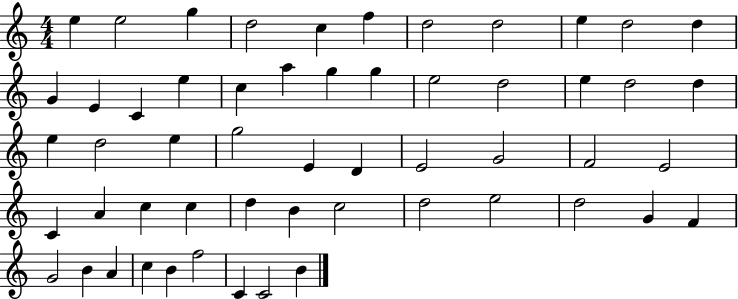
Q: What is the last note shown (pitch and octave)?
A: B4